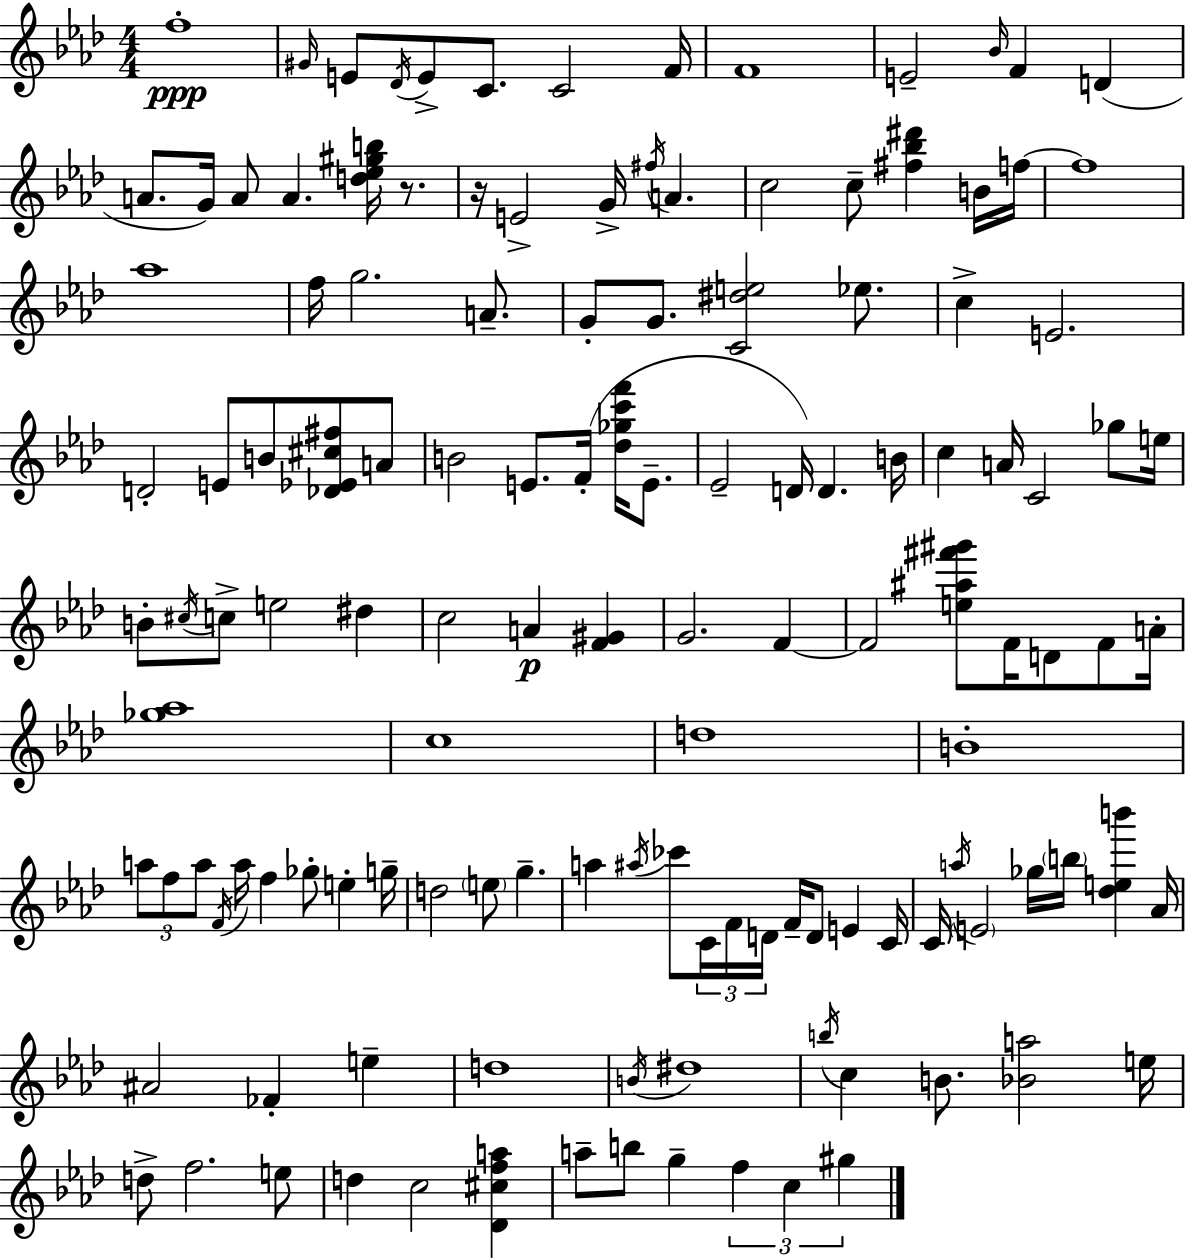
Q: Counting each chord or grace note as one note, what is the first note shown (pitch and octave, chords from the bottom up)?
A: F5